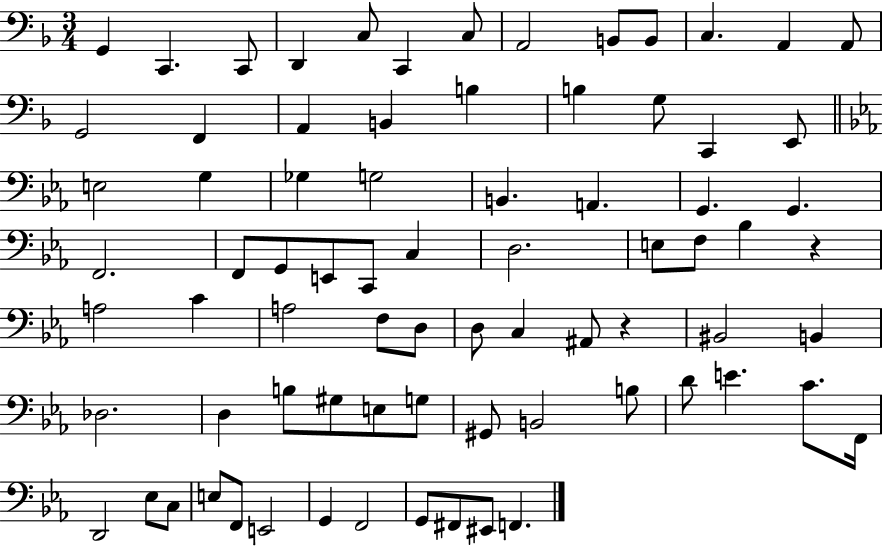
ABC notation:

X:1
T:
M:3/4
L:1/8
K:F clef=bass
G,,2 C,,3 C,, | D,,2 C, C,,2 C, | A,,4 =B,, =B,, | C,3 A,,2 A,, |
G,,4 F,,2 | A,,2 =B,,2 =B,2 | =B,2 G, C,,2 E,, ||
K:Cm clef=bass
=E,4 G,2 | _G,2 =G,4 | =B,,3 =A,,3 | G,,3 G,,3 |
F,,6 | F,, G,, =E,, C,, C,2 | D,6 | =E, F, B,2 z2 |
=A,4 C2 | =A,4 F, D, | D, C,2 ^A,, z2 | ^B,,4 =B,,2 |
_D,6 | D,2 =B, ^G, =E, =G, | ^G,, =B,,4 =B, | D =E3 C3/2 F,,/2 |
D,,4 E, C, | =E, F,, =E,,4 | G,,2 F,,4 | G,, ^F,, ^E,, =F,,3 |]